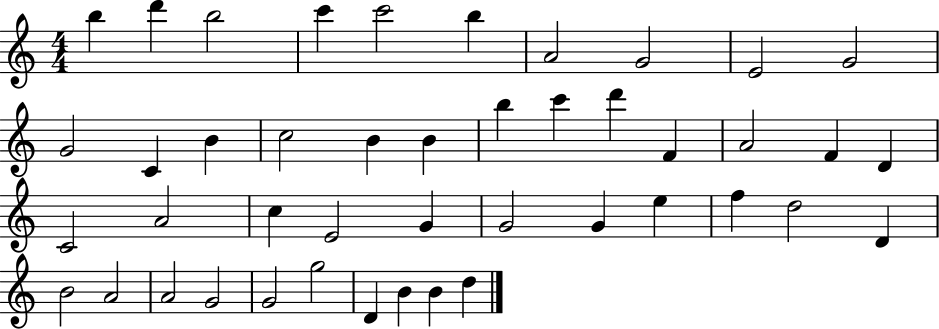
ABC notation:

X:1
T:
M:4/4
L:1/8
K:C
b2 d'2 b4 | c'2 c'4 b2 | A4 G4 | E4 G4 |
G4 C2 B2 | c4 B2 B2 | b2 c'2 d'2 F2 | A4 F2 D2 |
C4 A4 | c2 E4 G2 | G4 G2 e2 | f2 d4 D2 |
B4 A4 | A4 G4 | G4 g4 | D2 B2 B2 d2 |]